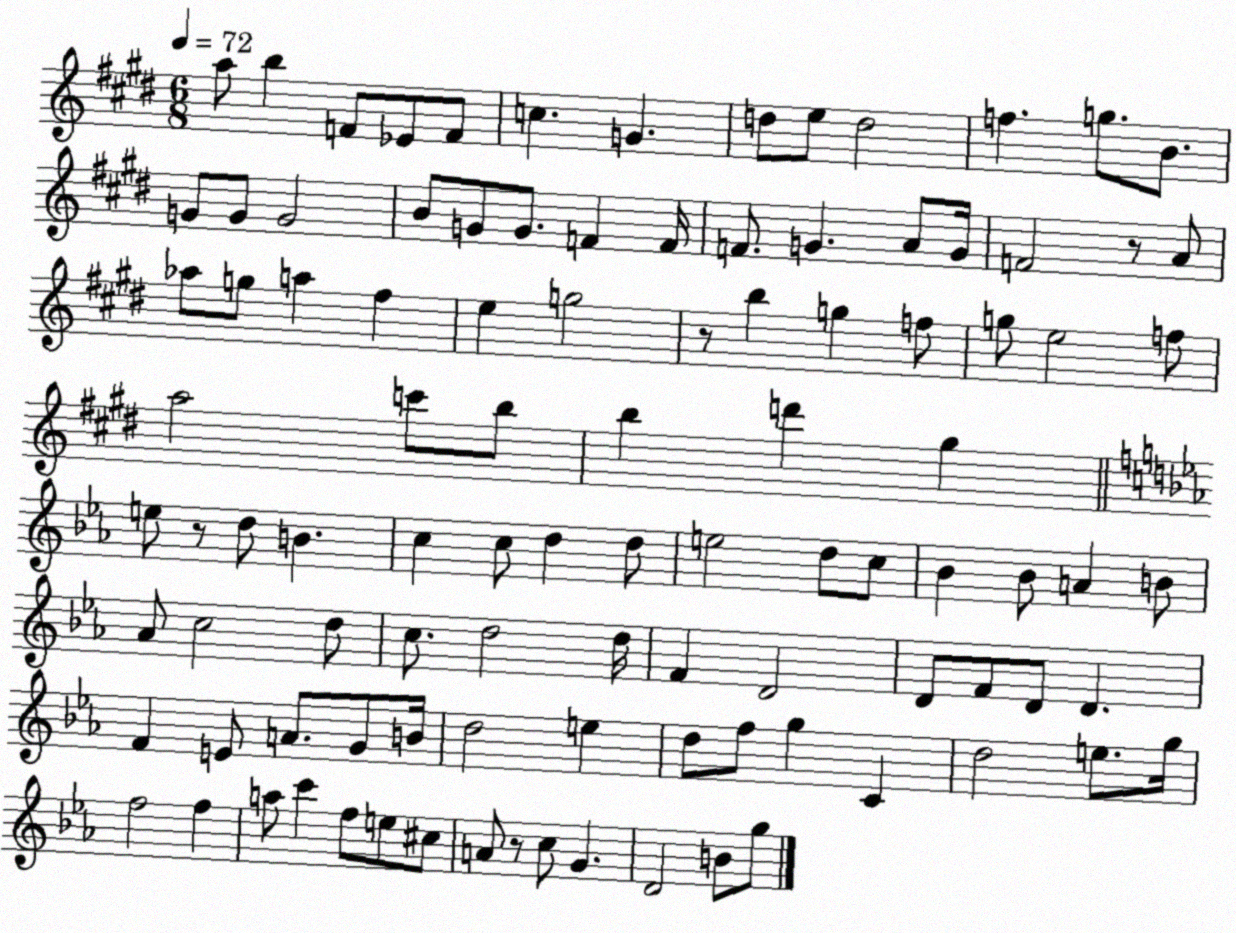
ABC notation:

X:1
T:
M:6/8
L:1/8
Q:1/4=72
K:E
a b2 =F _E =F | =c3 =G3 | =d e =d4 | =f3 =g3/2 B3/2 |
=G =G =G4 | B =G =G3/2 =F2 =F/2 | =F3/2 =G3 A =G/2 | =F4 z A |
_a =g =a2 f2 | e2 =g4 | z b2 =g2 =f | =g e4 =f |
a4 =c' b | b2 =d'2 g2 ||
K:Eb
=e z d =B3 | c2 c d2 d | =e4 d c | B2 B =A2 =B |
A c4 d | c3/2 d4 d/2 | F2 D4 | D F D D3 |
F2 =E =A3/2 G =B/2 | d4 =e2 | d f g2 C2 | d4 =e3/2 g/2 |
f4 f2 | =a c'2 f =e ^c | =A z c G3 | D4 =B g |]